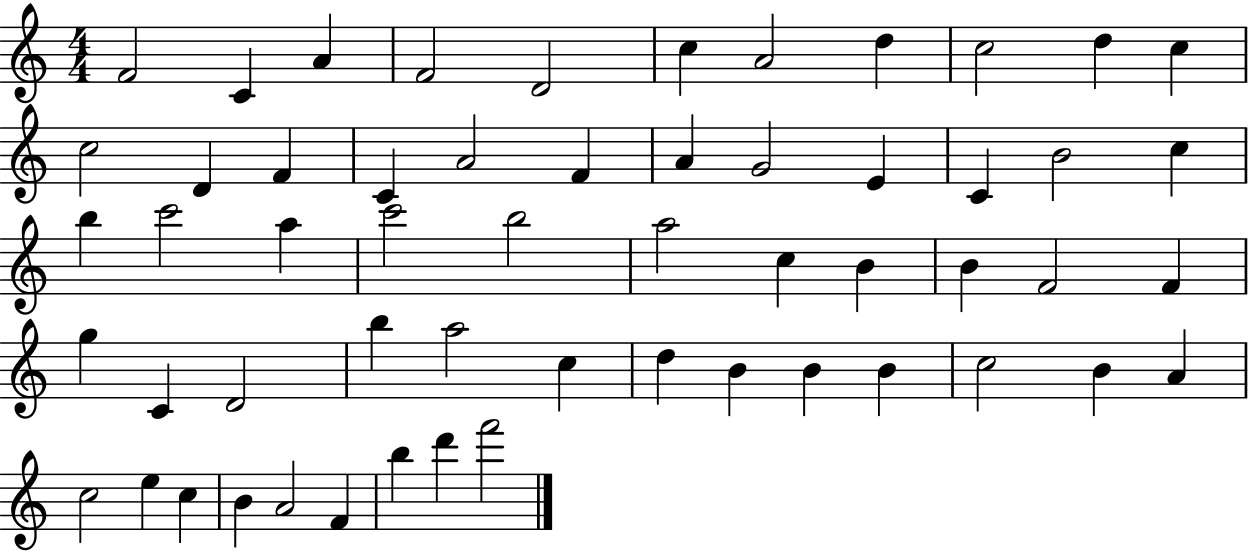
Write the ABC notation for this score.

X:1
T:
M:4/4
L:1/8
K:C
F4 C2 A2 | F4 D4 | c2 A4 d2 | c4 d2 c2 |
c4 D2 F2 | C2 A4 F2 | A2 G4 E2 | C2 B4 c2 |
b2 c'4 a2 | c'4 b4 | a4 c2 B2 | B2 F4 F2 |
g2 C2 D4 | b2 a4 c2 | d2 B2 B2 B2 | c4 B2 A2 |
c4 e2 c2 | B2 A4 F2 | b2 d'2 f'4 |]